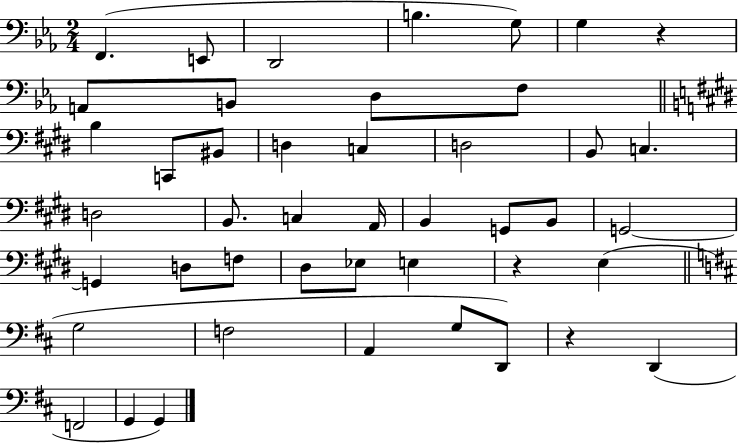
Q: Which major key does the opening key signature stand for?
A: Eb major